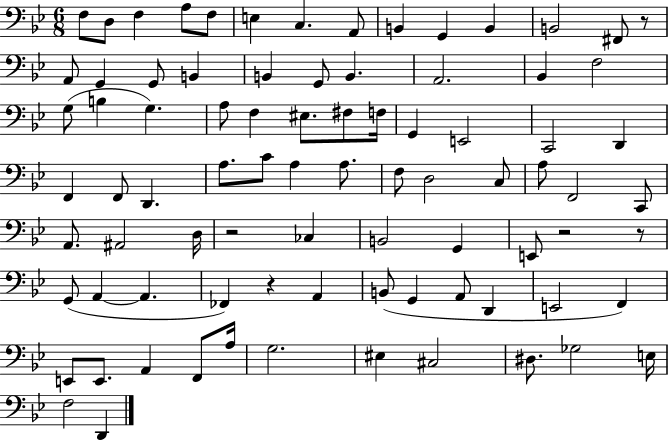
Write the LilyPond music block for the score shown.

{
  \clef bass
  \numericTimeSignature
  \time 6/8
  \key bes \major
  f8 d8 f4 a8 f8 | e4 c4. a,8 | b,4 g,4 b,4 | b,2 fis,8 r8 | \break a,8 g,4 g,8 b,4 | b,4 g,8 b,4. | a,2. | bes,4 f2 | \break g8( b4 g4.) | a8 f4 eis8. fis8 f16 | g,4 e,2 | c,2 d,4 | \break f,4 f,8 d,4. | a8. c'8 a4 a8. | f8 d2 c8 | a8 f,2 c,8 | \break a,8. ais,2 d16 | r2 ces4 | b,2 g,4 | e,8 r2 r8 | \break g,8( a,4~ a,4. | fes,4) r4 a,4 | b,8( g,4 a,8 d,4 | e,2 f,4) | \break e,8 e,8. a,4 f,8 a16 | g2. | eis4 cis2 | dis8. ges2 e16 | \break f2 d,4 | \bar "|."
}